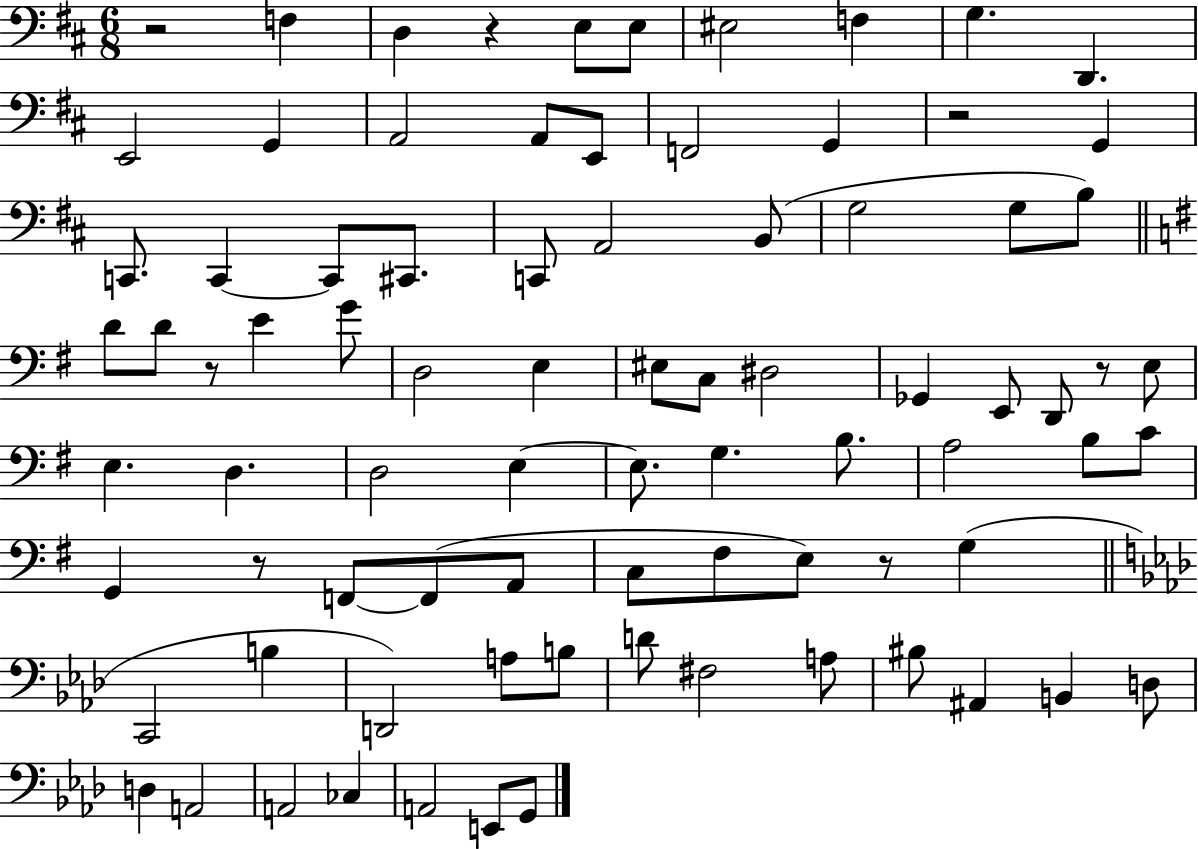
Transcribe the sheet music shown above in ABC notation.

X:1
T:
M:6/8
L:1/8
K:D clef=bass
z4 =F,2 | D,2 z2 E, E, | ^E,4 =F,2 | G,3 D,,3 |
E,,4 G,,2 | A,,4 A,, E,, | =F,,4 G,,2 | z4 G,,2 |
=C,,3/2 =C,,2- =C,, ^C,,3/2 | =C,, A,,4 (B,, | G,4 G, B,) ||
K:G clef=bass
D D z E2 G | D,4 E,2 | ^E, C, ^D,4 | _G,,2 E,, D,, z E, |
E,3 D,3 | D,4 E,2- | E,3/2 G,3 B,3/2 | A,4 B, C |
G,,2 z =F,,- (=F,, A,, | C, F, E,) z (G,2 ||
K:Fm clef=bass
C,,4 =B,2 | =D,,4) =A, =B, | =D ^F,4 =A, | ^B, ^A,,2 =B,,2 =D, |
=D,2 =A,,4 | =A,,4 _C,2 | =A,,4 =E,, G,, |]